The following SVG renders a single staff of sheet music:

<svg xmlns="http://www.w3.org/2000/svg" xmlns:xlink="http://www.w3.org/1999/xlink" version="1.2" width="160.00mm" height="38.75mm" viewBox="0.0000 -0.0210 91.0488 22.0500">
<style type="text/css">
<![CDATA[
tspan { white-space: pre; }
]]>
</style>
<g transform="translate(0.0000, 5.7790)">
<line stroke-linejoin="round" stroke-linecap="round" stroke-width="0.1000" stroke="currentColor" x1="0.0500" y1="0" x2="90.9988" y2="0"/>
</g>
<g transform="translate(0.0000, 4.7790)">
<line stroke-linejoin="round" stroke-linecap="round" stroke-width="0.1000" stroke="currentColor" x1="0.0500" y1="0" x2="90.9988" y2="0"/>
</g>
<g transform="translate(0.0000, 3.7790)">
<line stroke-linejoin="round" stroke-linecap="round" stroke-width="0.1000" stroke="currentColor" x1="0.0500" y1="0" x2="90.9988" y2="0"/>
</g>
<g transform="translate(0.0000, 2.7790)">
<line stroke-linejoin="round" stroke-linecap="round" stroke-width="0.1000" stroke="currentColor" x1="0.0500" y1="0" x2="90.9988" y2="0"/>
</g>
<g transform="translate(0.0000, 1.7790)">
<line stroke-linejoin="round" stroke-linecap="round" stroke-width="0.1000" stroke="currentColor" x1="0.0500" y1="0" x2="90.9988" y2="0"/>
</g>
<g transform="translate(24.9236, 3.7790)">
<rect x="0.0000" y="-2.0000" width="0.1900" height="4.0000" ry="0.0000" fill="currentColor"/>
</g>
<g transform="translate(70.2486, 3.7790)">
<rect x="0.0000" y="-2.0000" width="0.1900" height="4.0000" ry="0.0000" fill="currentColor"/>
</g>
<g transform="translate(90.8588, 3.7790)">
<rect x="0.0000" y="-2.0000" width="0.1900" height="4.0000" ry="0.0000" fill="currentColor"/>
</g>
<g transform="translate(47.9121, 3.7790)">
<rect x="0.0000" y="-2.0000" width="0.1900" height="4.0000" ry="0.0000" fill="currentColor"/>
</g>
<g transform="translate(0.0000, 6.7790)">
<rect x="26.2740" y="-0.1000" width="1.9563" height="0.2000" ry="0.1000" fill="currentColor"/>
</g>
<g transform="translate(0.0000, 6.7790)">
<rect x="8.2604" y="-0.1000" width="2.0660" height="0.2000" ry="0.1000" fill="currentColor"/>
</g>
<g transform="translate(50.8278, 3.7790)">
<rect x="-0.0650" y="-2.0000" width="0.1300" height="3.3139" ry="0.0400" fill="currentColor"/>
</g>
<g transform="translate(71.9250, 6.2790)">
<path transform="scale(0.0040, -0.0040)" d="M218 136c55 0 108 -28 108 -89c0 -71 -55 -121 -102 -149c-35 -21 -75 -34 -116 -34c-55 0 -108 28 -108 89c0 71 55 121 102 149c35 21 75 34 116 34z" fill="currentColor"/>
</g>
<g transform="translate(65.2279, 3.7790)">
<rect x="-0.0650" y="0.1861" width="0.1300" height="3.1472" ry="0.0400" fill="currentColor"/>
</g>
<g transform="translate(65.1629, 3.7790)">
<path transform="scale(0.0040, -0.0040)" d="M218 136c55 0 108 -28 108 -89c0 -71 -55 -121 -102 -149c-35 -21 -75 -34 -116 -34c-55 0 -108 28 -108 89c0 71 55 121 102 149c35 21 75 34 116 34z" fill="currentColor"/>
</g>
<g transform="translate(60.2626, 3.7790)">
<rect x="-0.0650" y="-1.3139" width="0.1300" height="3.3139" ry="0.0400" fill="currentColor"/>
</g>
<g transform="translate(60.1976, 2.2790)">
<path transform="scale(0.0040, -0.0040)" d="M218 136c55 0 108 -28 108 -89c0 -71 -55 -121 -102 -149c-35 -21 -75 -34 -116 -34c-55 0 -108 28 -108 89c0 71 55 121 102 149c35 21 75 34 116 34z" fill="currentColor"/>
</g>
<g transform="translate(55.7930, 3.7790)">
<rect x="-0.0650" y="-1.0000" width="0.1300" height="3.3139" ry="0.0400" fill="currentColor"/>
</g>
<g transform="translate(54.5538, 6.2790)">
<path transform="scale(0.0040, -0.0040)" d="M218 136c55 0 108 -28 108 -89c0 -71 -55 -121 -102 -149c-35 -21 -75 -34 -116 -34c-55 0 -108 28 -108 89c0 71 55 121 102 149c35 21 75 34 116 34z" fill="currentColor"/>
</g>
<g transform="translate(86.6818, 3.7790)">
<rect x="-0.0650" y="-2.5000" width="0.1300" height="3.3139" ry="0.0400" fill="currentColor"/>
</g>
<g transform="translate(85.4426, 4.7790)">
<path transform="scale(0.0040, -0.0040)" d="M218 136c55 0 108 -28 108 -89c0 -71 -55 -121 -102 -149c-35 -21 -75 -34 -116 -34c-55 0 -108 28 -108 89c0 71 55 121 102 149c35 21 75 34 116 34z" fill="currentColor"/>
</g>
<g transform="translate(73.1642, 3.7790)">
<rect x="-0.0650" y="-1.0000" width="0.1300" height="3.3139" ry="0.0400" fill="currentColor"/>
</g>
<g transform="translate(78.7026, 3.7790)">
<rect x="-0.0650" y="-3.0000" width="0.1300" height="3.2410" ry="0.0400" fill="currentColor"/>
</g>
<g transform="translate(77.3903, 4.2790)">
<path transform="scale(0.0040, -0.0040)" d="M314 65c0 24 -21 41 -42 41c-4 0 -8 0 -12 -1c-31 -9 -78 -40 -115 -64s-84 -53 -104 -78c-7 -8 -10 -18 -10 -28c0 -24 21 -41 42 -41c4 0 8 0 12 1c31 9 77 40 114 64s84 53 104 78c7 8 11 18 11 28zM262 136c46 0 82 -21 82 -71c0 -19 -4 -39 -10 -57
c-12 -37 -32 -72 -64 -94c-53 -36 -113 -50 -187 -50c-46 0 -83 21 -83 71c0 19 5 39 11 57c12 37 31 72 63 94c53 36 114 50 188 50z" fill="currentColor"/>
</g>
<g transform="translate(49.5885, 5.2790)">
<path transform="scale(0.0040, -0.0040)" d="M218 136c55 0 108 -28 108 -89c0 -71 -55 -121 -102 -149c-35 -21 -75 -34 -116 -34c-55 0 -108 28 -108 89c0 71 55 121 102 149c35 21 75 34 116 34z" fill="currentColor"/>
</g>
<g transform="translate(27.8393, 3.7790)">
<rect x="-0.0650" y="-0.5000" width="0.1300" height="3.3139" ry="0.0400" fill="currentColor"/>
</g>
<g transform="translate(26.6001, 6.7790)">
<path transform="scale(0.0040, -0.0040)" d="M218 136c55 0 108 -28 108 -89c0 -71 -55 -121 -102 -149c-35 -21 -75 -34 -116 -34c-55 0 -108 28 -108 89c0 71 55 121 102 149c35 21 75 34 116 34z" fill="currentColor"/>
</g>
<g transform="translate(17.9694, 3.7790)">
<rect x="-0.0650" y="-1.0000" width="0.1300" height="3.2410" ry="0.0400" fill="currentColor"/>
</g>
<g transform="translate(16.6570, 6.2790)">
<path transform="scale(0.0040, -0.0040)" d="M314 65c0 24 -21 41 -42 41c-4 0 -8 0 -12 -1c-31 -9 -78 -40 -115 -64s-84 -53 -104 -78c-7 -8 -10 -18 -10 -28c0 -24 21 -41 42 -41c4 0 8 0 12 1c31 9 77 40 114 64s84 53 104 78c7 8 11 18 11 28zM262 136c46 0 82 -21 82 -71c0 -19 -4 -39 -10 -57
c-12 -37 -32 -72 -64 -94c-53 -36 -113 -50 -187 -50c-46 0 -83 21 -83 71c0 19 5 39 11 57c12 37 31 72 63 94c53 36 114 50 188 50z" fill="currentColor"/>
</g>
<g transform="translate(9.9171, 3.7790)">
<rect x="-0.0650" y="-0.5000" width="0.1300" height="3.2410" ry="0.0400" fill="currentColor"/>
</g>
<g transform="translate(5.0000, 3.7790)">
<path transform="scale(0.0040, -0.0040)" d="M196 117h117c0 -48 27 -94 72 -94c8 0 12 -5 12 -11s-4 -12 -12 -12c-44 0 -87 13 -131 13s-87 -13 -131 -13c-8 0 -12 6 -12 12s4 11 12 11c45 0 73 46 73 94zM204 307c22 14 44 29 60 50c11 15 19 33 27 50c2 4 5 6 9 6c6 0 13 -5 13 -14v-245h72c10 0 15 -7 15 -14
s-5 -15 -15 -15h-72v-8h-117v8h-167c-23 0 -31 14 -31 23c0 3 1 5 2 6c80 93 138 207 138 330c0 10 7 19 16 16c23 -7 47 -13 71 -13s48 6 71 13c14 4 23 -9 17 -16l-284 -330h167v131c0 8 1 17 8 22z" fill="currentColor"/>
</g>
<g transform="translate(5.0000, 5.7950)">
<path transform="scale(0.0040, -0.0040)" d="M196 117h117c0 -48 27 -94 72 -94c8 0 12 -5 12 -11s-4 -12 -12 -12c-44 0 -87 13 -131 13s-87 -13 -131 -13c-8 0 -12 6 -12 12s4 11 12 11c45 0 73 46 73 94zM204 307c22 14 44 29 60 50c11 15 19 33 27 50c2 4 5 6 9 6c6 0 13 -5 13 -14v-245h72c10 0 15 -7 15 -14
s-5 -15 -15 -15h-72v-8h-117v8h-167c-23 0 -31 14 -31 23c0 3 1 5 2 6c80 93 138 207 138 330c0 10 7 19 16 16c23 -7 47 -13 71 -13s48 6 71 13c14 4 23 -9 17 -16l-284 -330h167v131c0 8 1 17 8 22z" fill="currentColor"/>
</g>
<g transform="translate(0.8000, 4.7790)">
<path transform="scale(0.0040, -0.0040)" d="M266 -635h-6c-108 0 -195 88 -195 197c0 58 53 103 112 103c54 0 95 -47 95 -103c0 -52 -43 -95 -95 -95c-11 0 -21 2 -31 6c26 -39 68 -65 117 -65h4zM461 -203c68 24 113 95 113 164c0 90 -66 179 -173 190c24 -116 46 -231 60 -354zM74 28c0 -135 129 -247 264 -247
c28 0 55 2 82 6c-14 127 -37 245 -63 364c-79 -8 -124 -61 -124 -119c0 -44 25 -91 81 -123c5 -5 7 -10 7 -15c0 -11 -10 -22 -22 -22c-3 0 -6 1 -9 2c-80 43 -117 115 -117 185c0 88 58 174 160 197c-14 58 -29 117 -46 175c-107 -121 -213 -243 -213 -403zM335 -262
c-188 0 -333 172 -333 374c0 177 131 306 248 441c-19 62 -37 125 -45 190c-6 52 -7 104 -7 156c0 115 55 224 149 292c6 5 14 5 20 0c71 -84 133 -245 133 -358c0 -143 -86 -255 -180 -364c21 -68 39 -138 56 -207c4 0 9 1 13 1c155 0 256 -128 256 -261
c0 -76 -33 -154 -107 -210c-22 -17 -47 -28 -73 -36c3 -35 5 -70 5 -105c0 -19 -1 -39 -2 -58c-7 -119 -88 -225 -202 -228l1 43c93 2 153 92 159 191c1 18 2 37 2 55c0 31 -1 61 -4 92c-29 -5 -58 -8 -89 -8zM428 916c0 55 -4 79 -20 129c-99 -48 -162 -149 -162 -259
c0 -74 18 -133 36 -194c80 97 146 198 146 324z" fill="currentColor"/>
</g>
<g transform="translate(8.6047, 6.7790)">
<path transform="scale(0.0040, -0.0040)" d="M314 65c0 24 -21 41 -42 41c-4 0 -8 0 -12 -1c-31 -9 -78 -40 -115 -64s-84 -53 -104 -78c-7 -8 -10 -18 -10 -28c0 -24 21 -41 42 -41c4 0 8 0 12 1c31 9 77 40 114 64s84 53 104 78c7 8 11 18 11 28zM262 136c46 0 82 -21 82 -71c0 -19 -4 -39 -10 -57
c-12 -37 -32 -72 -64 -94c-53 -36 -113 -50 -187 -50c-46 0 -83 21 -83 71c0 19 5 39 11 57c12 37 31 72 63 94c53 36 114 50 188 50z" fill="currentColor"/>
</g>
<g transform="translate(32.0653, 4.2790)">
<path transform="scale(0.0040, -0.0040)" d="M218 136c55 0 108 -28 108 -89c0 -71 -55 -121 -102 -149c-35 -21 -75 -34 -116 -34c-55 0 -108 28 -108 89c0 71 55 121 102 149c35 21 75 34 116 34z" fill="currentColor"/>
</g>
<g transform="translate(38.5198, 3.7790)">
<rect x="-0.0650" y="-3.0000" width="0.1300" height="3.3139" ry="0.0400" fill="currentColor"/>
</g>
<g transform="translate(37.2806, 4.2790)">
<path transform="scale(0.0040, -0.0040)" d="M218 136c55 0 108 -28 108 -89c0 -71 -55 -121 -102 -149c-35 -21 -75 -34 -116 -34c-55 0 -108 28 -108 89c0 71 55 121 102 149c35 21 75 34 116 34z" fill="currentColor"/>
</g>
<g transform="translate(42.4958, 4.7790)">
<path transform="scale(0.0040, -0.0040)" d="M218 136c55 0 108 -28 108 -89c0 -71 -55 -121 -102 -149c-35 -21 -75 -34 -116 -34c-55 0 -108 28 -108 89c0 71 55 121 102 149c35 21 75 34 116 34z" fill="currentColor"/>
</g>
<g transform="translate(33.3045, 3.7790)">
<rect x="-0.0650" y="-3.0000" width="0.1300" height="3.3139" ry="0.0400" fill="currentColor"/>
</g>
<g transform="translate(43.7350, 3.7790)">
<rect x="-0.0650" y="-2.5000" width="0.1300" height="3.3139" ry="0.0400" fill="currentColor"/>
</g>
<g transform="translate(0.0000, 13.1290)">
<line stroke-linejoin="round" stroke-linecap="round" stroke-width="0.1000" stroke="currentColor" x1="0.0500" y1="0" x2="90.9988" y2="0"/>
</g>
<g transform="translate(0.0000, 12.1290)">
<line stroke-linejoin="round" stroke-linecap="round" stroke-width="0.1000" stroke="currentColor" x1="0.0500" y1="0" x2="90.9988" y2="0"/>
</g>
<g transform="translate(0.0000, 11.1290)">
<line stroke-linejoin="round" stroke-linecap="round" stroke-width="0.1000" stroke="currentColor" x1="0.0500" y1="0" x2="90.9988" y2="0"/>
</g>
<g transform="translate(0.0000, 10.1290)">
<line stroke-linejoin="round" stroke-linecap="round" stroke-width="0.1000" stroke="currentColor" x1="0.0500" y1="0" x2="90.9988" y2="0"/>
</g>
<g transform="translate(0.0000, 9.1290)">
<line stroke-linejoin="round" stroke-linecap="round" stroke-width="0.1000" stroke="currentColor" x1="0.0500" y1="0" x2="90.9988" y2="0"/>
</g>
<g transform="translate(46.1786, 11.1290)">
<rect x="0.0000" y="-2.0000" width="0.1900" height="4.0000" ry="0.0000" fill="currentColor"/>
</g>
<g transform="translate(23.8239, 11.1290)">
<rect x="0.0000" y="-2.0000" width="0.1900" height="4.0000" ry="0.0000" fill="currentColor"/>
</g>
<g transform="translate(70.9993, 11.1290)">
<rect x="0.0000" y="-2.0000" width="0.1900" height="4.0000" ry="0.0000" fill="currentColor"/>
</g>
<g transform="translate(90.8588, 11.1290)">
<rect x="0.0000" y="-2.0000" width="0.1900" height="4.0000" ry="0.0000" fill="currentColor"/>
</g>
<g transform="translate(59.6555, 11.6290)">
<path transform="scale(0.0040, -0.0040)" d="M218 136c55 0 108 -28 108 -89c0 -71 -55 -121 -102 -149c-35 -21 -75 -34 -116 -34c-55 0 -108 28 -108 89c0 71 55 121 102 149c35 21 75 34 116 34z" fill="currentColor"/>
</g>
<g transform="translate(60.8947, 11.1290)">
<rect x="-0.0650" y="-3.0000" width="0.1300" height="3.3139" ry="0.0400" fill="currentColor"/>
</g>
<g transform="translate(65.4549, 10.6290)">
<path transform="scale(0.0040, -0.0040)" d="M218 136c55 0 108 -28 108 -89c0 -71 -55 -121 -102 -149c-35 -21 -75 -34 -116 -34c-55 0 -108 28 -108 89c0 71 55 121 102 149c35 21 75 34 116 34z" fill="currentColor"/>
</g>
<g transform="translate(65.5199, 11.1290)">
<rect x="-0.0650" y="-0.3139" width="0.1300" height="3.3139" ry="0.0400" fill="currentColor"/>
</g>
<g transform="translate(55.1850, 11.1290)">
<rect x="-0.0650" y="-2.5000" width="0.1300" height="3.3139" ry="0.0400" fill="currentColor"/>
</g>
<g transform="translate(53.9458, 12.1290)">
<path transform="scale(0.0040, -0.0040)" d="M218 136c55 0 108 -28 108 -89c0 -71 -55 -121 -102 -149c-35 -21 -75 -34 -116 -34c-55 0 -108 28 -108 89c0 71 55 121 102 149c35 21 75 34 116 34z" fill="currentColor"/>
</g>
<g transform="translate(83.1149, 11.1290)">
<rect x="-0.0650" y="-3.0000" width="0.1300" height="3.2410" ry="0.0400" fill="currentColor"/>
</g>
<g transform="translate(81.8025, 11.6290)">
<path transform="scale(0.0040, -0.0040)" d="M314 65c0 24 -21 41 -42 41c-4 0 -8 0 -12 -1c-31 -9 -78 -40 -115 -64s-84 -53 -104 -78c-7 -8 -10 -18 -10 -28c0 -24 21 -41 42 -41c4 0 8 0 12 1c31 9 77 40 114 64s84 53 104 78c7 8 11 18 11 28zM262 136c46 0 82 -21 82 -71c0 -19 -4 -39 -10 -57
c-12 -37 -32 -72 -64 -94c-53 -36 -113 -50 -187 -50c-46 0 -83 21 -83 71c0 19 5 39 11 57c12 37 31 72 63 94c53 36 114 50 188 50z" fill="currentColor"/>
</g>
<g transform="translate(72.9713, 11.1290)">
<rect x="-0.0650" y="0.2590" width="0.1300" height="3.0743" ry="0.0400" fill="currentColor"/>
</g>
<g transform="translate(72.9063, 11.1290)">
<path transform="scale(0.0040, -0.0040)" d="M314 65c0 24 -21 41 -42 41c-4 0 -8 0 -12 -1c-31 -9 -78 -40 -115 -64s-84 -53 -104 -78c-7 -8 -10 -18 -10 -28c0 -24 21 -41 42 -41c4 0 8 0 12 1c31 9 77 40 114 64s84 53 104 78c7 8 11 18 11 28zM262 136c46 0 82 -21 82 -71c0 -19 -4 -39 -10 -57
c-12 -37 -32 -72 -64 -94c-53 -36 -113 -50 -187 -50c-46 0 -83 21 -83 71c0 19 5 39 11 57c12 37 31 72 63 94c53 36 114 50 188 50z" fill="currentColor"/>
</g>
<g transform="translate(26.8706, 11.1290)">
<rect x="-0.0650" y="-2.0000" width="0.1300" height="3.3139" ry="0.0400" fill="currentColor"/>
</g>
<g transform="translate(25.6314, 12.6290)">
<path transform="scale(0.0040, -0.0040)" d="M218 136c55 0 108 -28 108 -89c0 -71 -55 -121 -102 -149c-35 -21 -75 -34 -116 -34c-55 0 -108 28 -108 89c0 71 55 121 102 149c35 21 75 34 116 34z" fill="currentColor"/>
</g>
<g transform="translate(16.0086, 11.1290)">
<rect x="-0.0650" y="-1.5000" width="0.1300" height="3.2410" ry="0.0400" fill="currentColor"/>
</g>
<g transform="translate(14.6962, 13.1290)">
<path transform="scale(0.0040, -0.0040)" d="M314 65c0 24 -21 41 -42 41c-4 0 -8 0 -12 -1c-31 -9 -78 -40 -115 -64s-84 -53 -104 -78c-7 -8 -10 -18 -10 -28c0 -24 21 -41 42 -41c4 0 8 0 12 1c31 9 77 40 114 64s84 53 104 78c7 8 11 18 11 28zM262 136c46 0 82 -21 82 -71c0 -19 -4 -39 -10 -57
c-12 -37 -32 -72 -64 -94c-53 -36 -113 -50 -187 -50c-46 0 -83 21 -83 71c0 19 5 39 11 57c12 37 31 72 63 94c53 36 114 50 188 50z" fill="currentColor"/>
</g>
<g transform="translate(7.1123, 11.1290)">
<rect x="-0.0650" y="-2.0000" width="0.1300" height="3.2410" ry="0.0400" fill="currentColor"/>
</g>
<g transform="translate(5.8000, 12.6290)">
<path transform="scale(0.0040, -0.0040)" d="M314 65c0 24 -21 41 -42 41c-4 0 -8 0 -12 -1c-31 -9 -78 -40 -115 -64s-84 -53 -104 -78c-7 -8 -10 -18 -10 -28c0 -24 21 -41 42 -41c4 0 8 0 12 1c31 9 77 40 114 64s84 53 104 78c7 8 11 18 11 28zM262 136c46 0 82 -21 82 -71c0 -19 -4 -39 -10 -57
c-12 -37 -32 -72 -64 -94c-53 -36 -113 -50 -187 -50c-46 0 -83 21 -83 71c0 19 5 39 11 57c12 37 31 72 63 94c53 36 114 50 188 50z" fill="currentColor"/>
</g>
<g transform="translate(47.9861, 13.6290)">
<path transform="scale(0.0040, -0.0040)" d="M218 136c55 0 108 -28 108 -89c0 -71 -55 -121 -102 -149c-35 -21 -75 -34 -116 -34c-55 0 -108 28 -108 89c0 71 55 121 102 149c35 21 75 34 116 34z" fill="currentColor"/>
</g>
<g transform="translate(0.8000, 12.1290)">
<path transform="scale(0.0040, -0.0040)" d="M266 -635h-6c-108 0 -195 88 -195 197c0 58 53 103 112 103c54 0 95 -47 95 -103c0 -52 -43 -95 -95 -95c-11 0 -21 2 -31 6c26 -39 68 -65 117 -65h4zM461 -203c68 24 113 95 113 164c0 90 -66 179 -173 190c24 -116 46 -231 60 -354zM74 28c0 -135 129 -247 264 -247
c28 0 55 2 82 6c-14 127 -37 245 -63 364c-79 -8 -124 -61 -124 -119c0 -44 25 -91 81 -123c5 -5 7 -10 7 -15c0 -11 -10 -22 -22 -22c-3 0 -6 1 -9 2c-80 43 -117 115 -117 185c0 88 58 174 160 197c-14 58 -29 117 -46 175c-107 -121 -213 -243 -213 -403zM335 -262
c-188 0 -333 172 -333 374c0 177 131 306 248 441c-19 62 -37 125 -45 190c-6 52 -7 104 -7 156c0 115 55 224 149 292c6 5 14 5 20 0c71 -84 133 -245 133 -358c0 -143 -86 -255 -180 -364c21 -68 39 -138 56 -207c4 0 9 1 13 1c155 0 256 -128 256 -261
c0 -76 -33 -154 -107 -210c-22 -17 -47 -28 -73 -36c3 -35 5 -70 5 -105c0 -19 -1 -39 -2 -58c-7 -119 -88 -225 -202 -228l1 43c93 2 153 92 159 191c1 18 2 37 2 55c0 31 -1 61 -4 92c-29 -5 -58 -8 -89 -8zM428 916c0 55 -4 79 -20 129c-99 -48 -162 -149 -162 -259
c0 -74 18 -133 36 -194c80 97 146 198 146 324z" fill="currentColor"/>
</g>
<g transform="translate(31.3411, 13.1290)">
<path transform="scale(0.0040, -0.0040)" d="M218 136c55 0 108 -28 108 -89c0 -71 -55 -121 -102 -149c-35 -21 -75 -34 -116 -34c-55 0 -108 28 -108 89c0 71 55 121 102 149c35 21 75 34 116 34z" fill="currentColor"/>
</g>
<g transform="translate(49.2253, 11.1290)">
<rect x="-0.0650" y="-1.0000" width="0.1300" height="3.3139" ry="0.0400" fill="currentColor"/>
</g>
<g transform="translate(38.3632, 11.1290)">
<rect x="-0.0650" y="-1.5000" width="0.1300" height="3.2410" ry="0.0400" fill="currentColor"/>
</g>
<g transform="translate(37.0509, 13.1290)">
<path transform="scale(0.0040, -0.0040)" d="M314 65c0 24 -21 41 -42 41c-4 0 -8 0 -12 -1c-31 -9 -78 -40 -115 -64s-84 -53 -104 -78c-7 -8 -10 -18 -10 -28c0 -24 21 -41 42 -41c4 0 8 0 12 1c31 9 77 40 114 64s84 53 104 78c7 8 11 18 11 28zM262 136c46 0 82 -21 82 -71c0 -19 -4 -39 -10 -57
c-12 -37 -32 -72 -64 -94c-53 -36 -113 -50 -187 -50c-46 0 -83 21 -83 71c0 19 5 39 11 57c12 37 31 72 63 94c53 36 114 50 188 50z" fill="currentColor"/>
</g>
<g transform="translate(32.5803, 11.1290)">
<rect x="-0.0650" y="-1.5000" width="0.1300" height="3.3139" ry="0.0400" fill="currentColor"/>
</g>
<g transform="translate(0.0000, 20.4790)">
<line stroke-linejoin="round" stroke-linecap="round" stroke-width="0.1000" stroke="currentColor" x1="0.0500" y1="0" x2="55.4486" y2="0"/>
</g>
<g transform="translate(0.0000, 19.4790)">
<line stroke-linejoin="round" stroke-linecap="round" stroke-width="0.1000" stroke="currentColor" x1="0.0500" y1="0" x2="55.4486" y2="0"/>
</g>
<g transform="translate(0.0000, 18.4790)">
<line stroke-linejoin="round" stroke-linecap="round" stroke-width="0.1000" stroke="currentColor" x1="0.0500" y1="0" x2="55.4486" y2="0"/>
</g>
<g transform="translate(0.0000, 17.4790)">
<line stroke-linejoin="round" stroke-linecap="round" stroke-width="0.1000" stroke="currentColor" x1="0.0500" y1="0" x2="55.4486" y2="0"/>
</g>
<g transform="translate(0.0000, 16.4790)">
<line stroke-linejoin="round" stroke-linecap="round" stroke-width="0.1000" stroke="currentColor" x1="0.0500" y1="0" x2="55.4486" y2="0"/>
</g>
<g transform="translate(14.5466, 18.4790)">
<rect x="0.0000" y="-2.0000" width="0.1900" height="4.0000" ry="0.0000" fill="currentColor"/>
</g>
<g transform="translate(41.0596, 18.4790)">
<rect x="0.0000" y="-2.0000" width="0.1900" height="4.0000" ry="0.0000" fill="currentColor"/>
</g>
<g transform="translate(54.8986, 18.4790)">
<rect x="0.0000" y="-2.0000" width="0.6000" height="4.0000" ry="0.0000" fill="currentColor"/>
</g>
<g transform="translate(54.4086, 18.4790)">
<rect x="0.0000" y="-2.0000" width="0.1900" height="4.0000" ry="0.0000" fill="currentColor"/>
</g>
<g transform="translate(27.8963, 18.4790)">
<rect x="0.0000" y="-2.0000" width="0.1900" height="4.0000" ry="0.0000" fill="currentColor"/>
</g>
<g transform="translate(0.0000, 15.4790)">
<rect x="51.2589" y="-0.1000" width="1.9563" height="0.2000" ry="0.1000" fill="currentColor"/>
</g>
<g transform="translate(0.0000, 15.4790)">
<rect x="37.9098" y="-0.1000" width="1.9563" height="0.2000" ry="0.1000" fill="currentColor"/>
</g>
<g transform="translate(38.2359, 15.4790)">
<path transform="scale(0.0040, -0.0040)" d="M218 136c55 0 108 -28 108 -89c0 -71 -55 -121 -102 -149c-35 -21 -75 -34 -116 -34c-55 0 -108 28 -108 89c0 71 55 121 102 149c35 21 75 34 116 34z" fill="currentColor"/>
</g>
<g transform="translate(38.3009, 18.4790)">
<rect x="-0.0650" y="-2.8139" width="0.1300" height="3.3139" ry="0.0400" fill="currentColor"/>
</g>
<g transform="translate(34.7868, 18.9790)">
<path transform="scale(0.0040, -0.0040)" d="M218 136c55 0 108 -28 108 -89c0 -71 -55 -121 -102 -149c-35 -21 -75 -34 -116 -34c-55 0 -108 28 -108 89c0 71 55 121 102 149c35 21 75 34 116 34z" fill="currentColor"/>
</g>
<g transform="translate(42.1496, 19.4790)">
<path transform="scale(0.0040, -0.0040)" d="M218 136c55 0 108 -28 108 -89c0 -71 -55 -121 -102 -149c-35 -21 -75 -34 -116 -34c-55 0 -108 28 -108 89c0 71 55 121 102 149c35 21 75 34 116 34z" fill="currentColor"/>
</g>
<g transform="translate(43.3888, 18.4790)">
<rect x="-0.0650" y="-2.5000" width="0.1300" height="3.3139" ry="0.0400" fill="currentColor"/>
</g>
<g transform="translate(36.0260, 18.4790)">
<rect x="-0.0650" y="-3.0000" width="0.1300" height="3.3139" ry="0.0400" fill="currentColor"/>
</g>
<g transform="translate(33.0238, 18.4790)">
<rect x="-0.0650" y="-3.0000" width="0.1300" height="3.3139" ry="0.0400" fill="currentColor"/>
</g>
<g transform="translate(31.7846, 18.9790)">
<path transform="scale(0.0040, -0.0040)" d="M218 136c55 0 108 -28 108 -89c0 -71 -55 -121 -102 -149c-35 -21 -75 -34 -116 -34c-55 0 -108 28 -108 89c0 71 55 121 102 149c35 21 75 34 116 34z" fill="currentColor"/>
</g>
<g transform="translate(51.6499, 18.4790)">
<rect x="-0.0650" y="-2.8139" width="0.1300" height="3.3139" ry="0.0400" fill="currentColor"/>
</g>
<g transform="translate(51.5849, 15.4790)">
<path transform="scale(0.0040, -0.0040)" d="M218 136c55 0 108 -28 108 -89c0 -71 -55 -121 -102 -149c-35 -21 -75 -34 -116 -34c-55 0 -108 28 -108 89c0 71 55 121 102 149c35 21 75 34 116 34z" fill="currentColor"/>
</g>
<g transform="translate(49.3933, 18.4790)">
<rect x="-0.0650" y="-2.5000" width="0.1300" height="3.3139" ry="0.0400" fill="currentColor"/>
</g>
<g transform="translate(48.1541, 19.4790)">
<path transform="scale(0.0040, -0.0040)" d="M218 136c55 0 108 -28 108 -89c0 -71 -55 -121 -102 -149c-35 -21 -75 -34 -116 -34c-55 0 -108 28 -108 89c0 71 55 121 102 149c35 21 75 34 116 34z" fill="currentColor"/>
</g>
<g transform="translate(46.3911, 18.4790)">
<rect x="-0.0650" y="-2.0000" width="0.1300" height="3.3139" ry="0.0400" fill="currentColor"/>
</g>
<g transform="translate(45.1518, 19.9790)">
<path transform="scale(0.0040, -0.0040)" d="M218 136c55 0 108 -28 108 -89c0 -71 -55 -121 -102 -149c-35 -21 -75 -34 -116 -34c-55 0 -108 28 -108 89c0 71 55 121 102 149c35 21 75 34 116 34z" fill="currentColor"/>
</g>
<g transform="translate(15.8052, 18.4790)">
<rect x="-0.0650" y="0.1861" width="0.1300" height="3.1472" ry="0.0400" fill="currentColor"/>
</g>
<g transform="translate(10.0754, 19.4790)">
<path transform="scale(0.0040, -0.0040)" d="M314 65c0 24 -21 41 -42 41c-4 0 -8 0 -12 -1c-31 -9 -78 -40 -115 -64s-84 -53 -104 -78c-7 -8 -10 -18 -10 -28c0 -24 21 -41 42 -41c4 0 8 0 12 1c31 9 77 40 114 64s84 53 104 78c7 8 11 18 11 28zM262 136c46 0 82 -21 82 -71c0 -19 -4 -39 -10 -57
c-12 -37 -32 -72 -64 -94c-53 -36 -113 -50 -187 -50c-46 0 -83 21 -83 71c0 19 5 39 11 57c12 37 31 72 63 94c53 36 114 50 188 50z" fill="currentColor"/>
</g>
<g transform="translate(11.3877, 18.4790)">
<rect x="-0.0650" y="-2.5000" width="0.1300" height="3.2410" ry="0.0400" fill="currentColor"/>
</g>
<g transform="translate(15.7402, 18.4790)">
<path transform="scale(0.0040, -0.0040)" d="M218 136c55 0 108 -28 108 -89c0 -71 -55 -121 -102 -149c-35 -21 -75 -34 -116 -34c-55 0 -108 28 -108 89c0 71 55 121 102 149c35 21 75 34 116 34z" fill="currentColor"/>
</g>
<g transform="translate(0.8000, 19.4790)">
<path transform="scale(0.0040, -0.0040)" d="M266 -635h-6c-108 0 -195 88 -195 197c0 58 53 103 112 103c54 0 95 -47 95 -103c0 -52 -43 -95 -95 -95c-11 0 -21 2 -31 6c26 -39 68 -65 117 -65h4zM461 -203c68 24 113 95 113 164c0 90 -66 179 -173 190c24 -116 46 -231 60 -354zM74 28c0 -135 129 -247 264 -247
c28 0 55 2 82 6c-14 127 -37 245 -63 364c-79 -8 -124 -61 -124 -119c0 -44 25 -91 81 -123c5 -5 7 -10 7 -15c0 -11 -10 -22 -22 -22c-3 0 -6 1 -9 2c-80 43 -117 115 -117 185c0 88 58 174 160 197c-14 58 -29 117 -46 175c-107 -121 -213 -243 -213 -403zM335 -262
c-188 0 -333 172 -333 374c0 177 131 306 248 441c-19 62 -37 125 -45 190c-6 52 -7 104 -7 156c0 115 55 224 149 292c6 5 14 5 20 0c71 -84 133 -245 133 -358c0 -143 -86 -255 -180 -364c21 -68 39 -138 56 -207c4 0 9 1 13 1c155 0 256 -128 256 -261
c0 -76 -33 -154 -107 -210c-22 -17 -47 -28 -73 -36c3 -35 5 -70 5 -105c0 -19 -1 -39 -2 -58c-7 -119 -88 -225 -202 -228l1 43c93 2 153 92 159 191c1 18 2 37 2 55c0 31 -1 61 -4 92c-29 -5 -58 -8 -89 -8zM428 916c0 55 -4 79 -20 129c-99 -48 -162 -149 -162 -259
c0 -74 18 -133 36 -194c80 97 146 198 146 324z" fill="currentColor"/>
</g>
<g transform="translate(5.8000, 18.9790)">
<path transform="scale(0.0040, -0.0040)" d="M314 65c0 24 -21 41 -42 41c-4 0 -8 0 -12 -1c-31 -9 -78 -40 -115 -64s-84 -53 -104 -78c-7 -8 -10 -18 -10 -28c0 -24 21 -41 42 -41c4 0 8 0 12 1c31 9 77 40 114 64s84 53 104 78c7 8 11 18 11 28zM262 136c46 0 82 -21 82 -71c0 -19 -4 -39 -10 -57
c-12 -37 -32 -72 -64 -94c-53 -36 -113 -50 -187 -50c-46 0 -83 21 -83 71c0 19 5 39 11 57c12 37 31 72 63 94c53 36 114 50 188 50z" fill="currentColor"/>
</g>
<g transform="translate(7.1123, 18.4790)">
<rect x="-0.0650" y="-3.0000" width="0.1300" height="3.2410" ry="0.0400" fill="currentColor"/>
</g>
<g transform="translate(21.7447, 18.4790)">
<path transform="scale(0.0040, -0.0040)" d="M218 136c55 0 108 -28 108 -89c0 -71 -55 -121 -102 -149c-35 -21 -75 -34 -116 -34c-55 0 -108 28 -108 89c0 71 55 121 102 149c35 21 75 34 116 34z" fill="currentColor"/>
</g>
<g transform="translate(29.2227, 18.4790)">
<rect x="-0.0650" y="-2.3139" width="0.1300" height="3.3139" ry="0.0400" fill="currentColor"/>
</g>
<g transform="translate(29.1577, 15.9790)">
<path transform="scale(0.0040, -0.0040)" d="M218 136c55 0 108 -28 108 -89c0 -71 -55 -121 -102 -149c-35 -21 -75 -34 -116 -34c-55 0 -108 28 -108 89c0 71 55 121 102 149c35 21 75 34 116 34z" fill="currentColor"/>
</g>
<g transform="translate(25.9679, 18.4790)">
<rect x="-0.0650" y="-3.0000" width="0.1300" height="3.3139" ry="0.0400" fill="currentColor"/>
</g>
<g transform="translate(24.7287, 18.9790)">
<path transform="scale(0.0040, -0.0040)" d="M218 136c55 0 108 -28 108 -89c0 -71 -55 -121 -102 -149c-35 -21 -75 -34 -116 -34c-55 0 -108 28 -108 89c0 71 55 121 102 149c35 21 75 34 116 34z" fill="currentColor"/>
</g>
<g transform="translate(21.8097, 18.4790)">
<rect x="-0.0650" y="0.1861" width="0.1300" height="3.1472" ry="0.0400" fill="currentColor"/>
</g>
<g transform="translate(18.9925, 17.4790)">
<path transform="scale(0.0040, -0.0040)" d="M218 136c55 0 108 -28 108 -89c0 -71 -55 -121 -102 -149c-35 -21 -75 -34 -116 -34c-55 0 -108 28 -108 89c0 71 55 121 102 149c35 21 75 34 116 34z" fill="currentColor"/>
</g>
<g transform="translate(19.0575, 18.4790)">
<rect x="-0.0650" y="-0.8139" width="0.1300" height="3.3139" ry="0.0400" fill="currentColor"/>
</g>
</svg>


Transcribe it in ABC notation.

X:1
T:
M:4/4
L:1/8
K:C
C4 D4 | C2 A2 A2 G2 | F2 D2 e2 B2 | D2 A4 G2 |
F4 E4 | F2 E2 E4 | D2 G2 A2 c2 | B4 A4 |
A4 G4 | B2 d2 B2 A2 | g2 A2 A2 a2 | G2 F2 G2 a2 |]